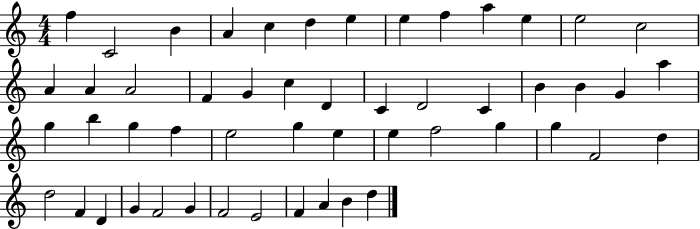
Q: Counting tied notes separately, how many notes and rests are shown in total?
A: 52